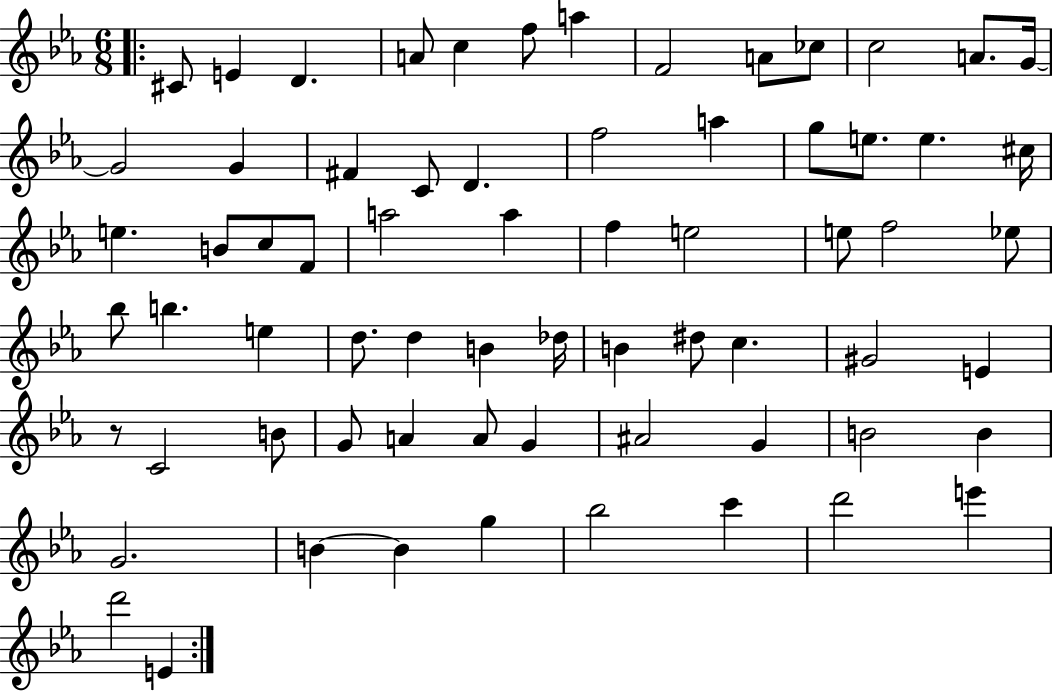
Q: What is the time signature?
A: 6/8